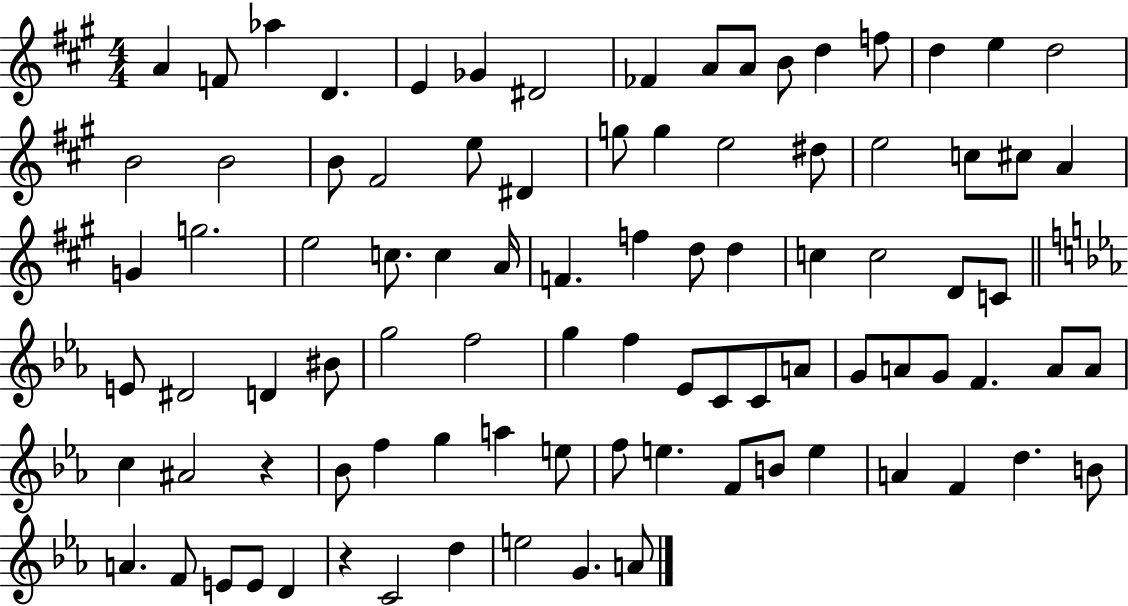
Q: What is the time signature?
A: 4/4